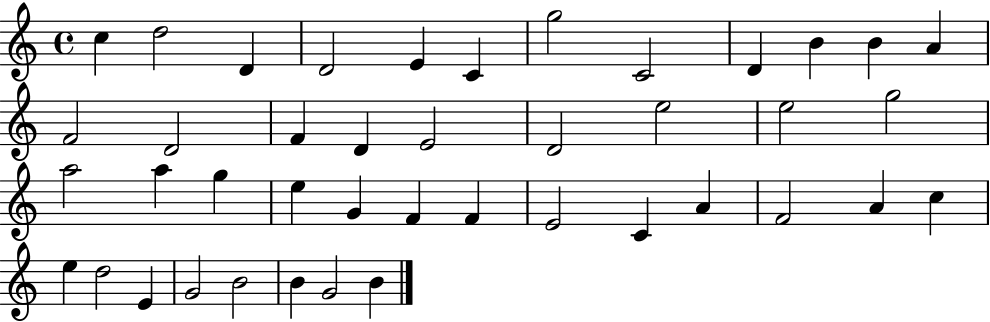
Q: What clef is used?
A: treble